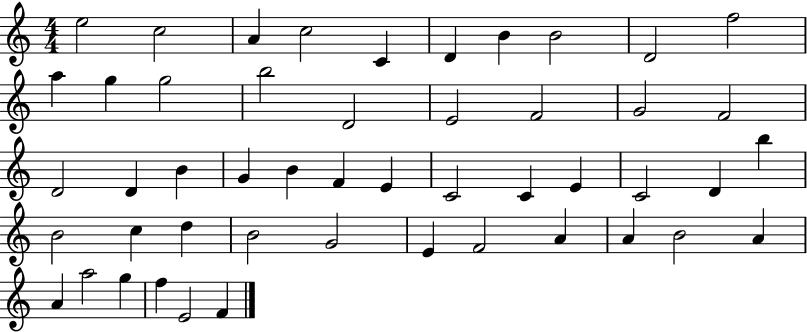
{
  \clef treble
  \numericTimeSignature
  \time 4/4
  \key c \major
  e''2 c''2 | a'4 c''2 c'4 | d'4 b'4 b'2 | d'2 f''2 | \break a''4 g''4 g''2 | b''2 d'2 | e'2 f'2 | g'2 f'2 | \break d'2 d'4 b'4 | g'4 b'4 f'4 e'4 | c'2 c'4 e'4 | c'2 d'4 b''4 | \break b'2 c''4 d''4 | b'2 g'2 | e'4 f'2 a'4 | a'4 b'2 a'4 | \break a'4 a''2 g''4 | f''4 e'2 f'4 | \bar "|."
}